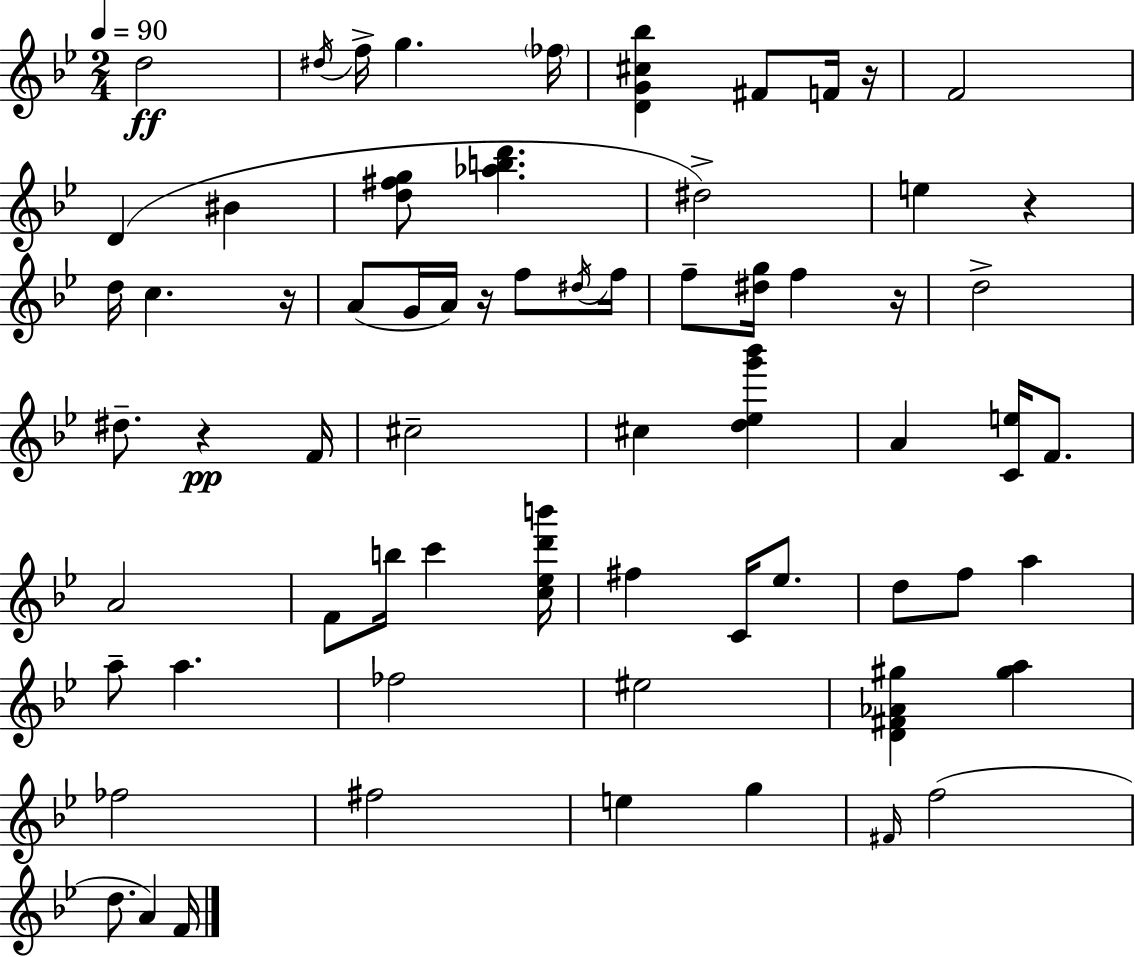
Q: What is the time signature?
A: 2/4